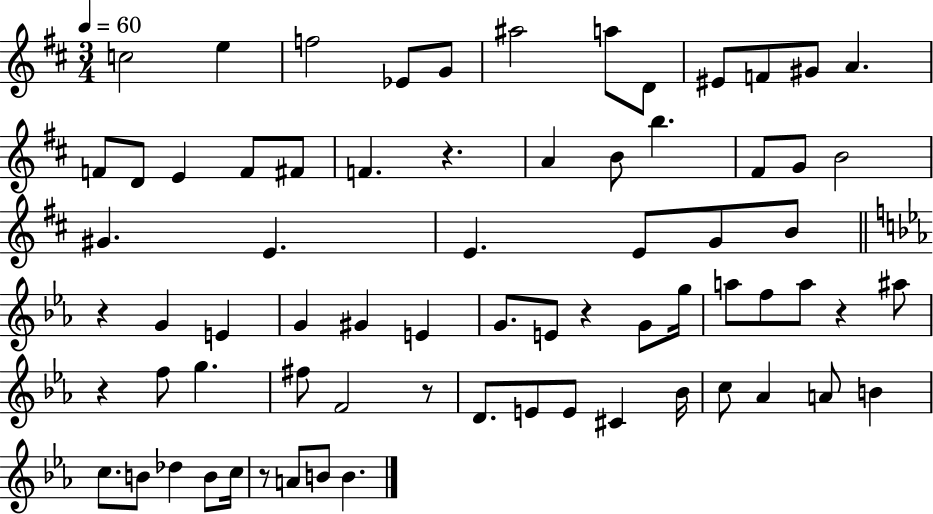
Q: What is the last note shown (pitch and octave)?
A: B4